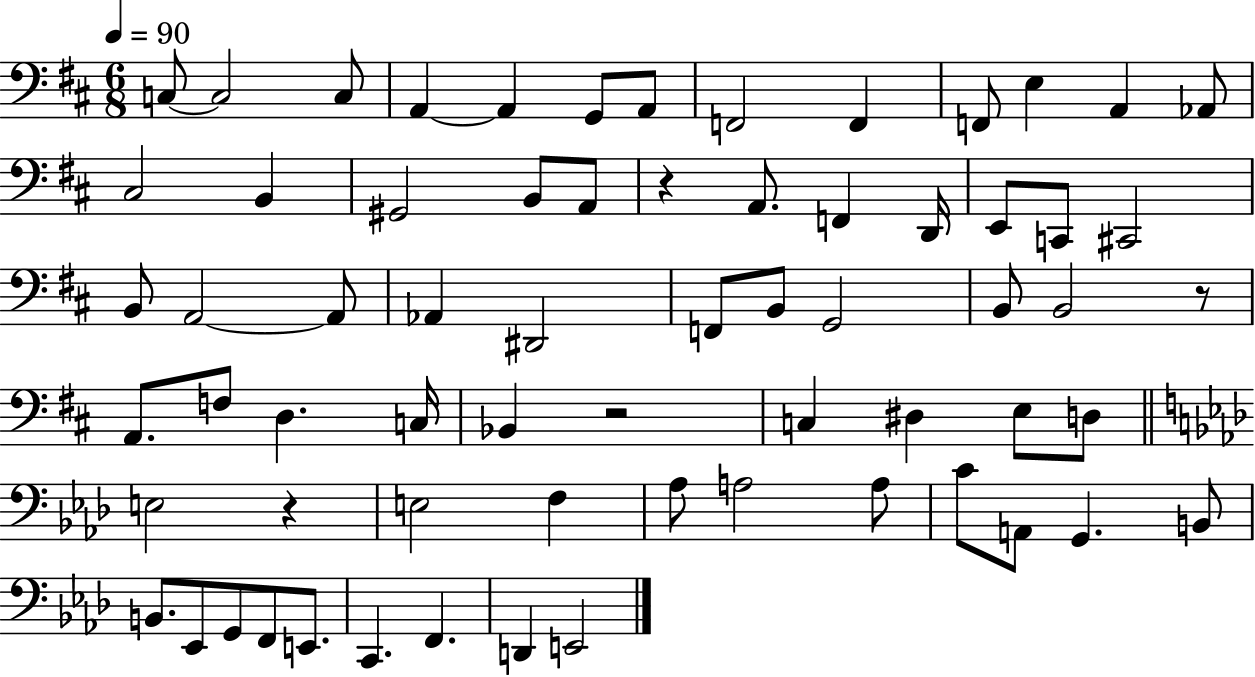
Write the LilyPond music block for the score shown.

{
  \clef bass
  \numericTimeSignature
  \time 6/8
  \key d \major
  \tempo 4 = 90
  c8~ c2 c8 | a,4~ a,4 g,8 a,8 | f,2 f,4 | f,8 e4 a,4 aes,8 | \break cis2 b,4 | gis,2 b,8 a,8 | r4 a,8. f,4 d,16 | e,8 c,8 cis,2 | \break b,8 a,2~ a,8 | aes,4 dis,2 | f,8 b,8 g,2 | b,8 b,2 r8 | \break a,8. f8 d4. c16 | bes,4 r2 | c4 dis4 e8 d8 | \bar "||" \break \key aes \major e2 r4 | e2 f4 | aes8 a2 a8 | c'8 a,8 g,4. b,8 | \break b,8. ees,8 g,8 f,8 e,8. | c,4. f,4. | d,4 e,2 | \bar "|."
}